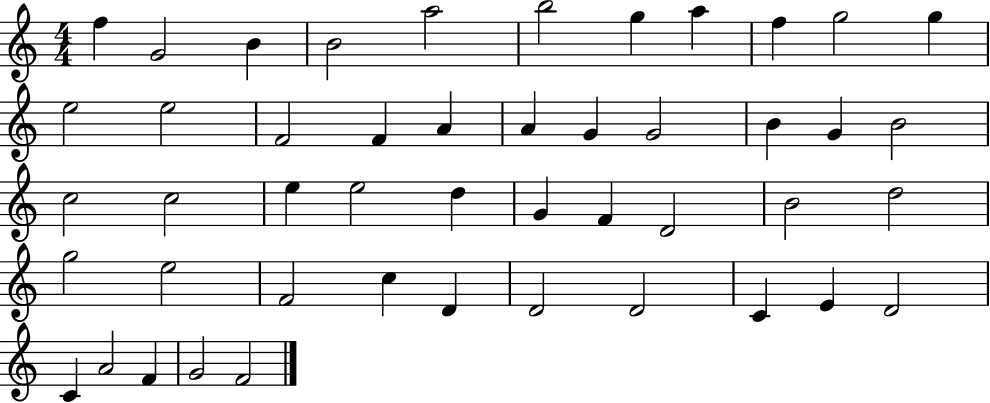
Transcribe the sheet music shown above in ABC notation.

X:1
T:
M:4/4
L:1/8
K:C
f2 G4 B2 | B4 a4 | b4 g2 a2 | f2 g4 g2 |
e4 e4 | F4 F2 A2 | A2 G2 G4 | B2 G2 B4 |
c4 c4 | e2 e4 d2 | G2 F2 D4 | B4 d4 |
g4 e4 | F4 c2 D2 | D4 D4 | C2 E2 D4 |
C2 A4 F2 | G4 F4 |]